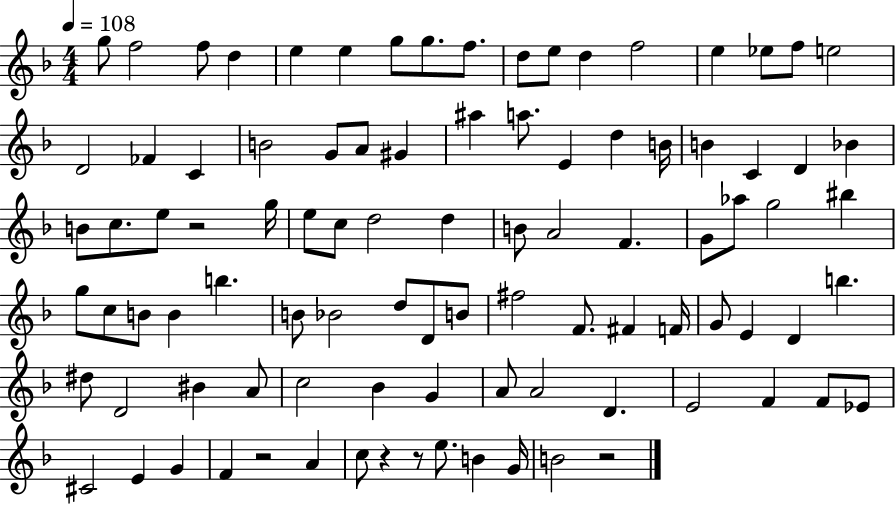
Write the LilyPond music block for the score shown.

{
  \clef treble
  \numericTimeSignature
  \time 4/4
  \key f \major
  \tempo 4 = 108
  g''8 f''2 f''8 d''4 | e''4 e''4 g''8 g''8. f''8. | d''8 e''8 d''4 f''2 | e''4 ees''8 f''8 e''2 | \break d'2 fes'4 c'4 | b'2 g'8 a'8 gis'4 | ais''4 a''8. e'4 d''4 b'16 | b'4 c'4 d'4 bes'4 | \break b'8 c''8. e''8 r2 g''16 | e''8 c''8 d''2 d''4 | b'8 a'2 f'4. | g'8 aes''8 g''2 bis''4 | \break g''8 c''8 b'8 b'4 b''4. | b'8 bes'2 d''8 d'8 b'8 | fis''2 f'8. fis'4 f'16 | g'8 e'4 d'4 b''4. | \break dis''8 d'2 bis'4 a'8 | c''2 bes'4 g'4 | a'8 a'2 d'4. | e'2 f'4 f'8 ees'8 | \break cis'2 e'4 g'4 | f'4 r2 a'4 | c''8 r4 r8 e''8. b'4 g'16 | b'2 r2 | \break \bar "|."
}